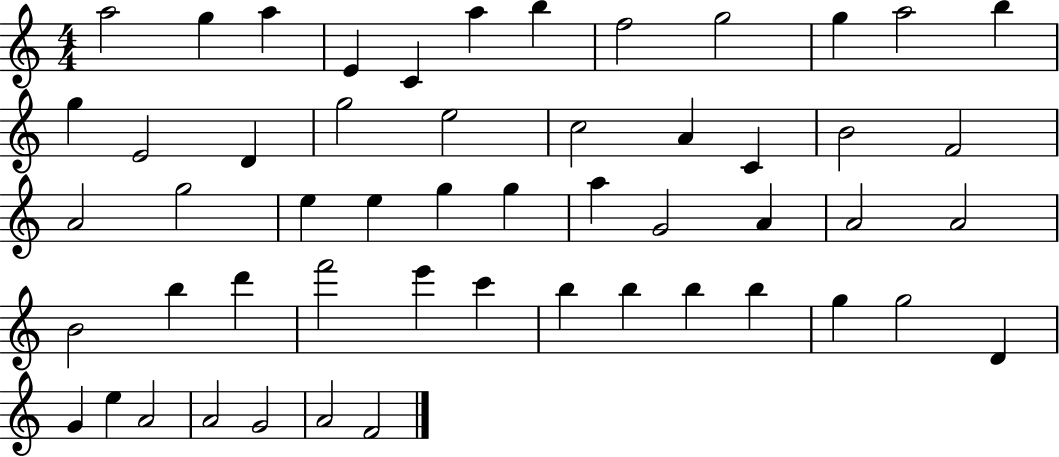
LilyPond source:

{
  \clef treble
  \numericTimeSignature
  \time 4/4
  \key c \major
  a''2 g''4 a''4 | e'4 c'4 a''4 b''4 | f''2 g''2 | g''4 a''2 b''4 | \break g''4 e'2 d'4 | g''2 e''2 | c''2 a'4 c'4 | b'2 f'2 | \break a'2 g''2 | e''4 e''4 g''4 g''4 | a''4 g'2 a'4 | a'2 a'2 | \break b'2 b''4 d'''4 | f'''2 e'''4 c'''4 | b''4 b''4 b''4 b''4 | g''4 g''2 d'4 | \break g'4 e''4 a'2 | a'2 g'2 | a'2 f'2 | \bar "|."
}